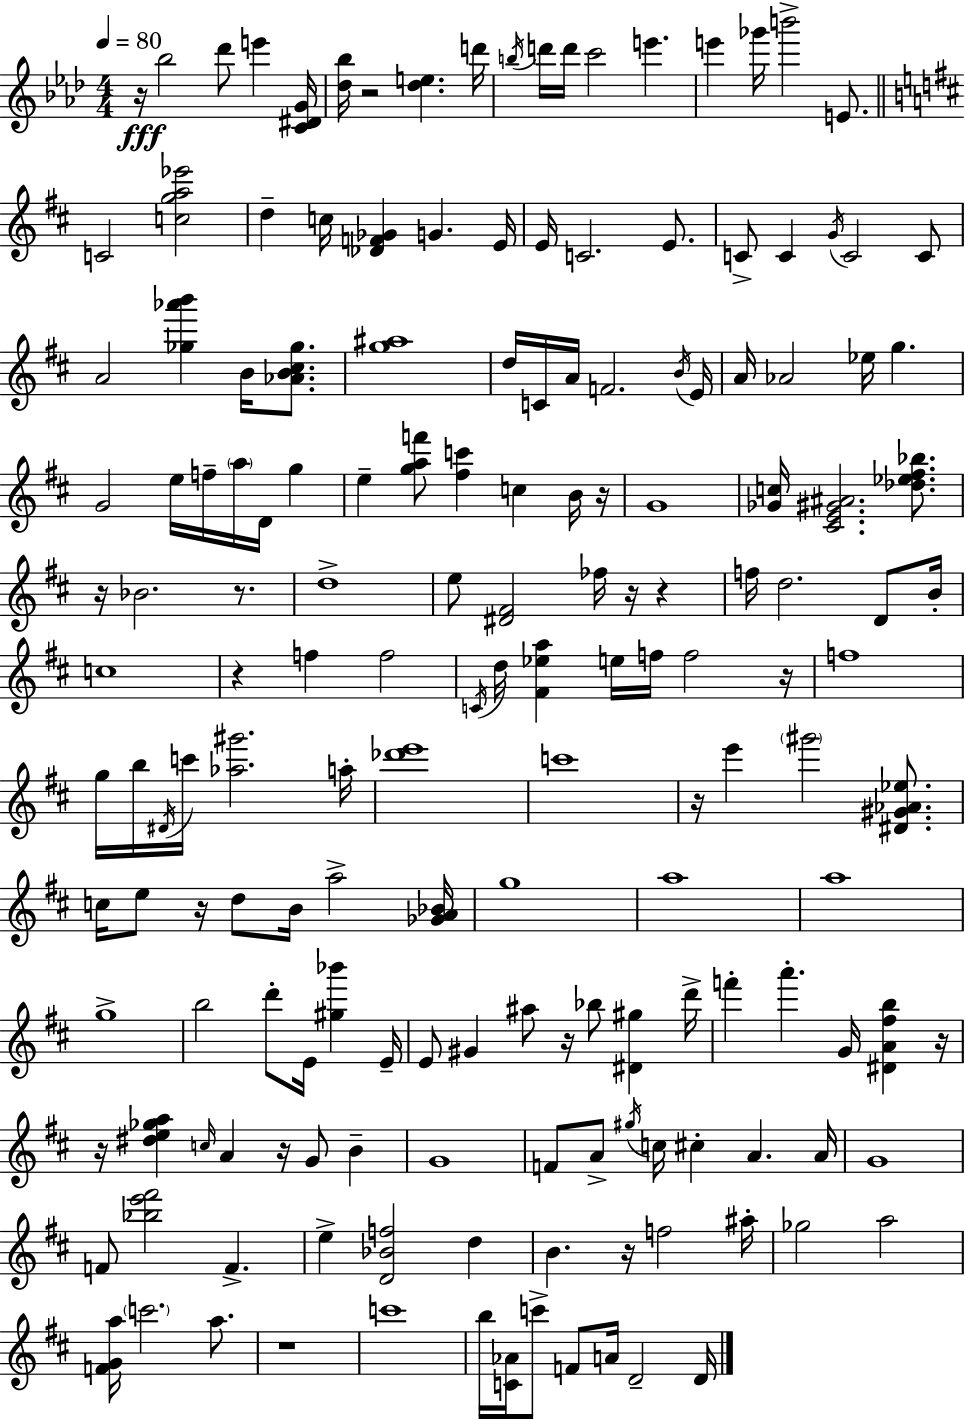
{
  \clef treble
  \numericTimeSignature
  \time 4/4
  \key f \minor
  \tempo 4 = 80
  r16\fff bes''2 des'''8 e'''4 <c' dis' g'>16 | <des'' bes''>16 r2 <des'' e''>4. d'''16 | \acciaccatura { b''16 } d'''16 d'''16 c'''2 e'''4. | e'''4 ges'''16 b'''2-> e'8. | \break \bar "||" \break \key d \major c'2 <c'' g'' a'' ees'''>2 | d''4-- c''16 <des' f' ges'>4 g'4. e'16 | e'16 c'2. e'8. | c'8-> c'4 \acciaccatura { g'16 } c'2 c'8 | \break a'2 <ges'' aes''' b'''>4 b'16 <aes' b' cis'' ges''>8. | <g'' ais''>1 | d''16 c'16 a'16 f'2. \acciaccatura { b'16 } e'16 | a'16 aes'2 ees''16 g''4. | \break g'2 e''16 f''16-- \parenthesize a''16 d'16 g''4 | e''4-- <g'' a'' f'''>8 <fis'' c'''>4 c''4 b'16 r16 | g'1 | <ges' c''>16 <cis' e' gis' ais'>2. <des'' ees'' fis'' bes''>8. | \break r16 bes'2. r8. | d''1-> | e''8 <dis' fis'>2 fes''16 r16 r4 | f''16 d''2. d'8 b'16-. | \break c''1 | r4 f''4 f''2 | \acciaccatura { c'16 } d''16 <fis' ees'' a''>4 e''16 f''16 f''2 r16 | f''1 | \break g''16 b''16 \acciaccatura { dis'16 } c'''16 <aes'' gis'''>2. a''16-. | <des''' e'''>1 | c'''1 | r16 e'''4 \parenthesize gis'''2 <dis' gis' aes' ees''>8. | \break c''16 e''8 r16 d''8 b'16 a''2-> <ges' a' bes'>16 | g''1 | a''1 | a''1 | \break g''1-> | b''2 d'''8-. e'16 <gis'' bes'''>4 e'16-- | e'8 gis'4 ais''8 r16 bes''8 <dis' gis''>4 d'''16-> | f'''4-. a'''4.-. g'16 <dis' a' fis'' b''>4 r16 | \break r16 <dis'' e'' ges'' a''>4 \grace { c''16 } a'4 r16 g'8 b'4-- | g'1 | f'8 a'8-> \acciaccatura { gis''16 } c''16 cis''4-. a'4. a'16 | g'1 | \break f'8 <bes'' e''' fis'''>2 f'4.-> | e''4-> <d' bes' f''>2 d''4 | b'4. r16 f''2 ais''16-. | ges''2 a''2 | \break <f' g' a''>16 \parenthesize c'''2. a''8. | r1 | c'''1 | b''16 <c' aes'>16 c'''8-> f'8 a'16 d'2-- d'16 | \break \bar "|."
}